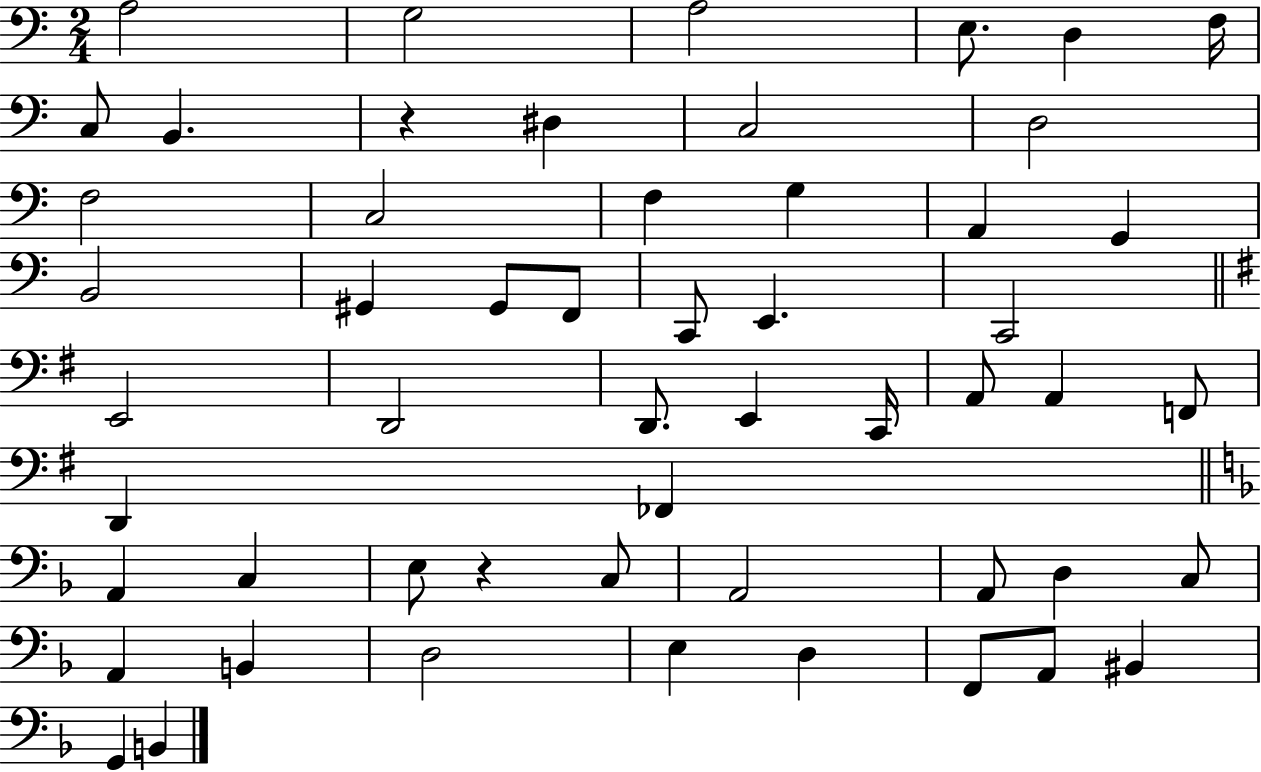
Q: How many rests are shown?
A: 2